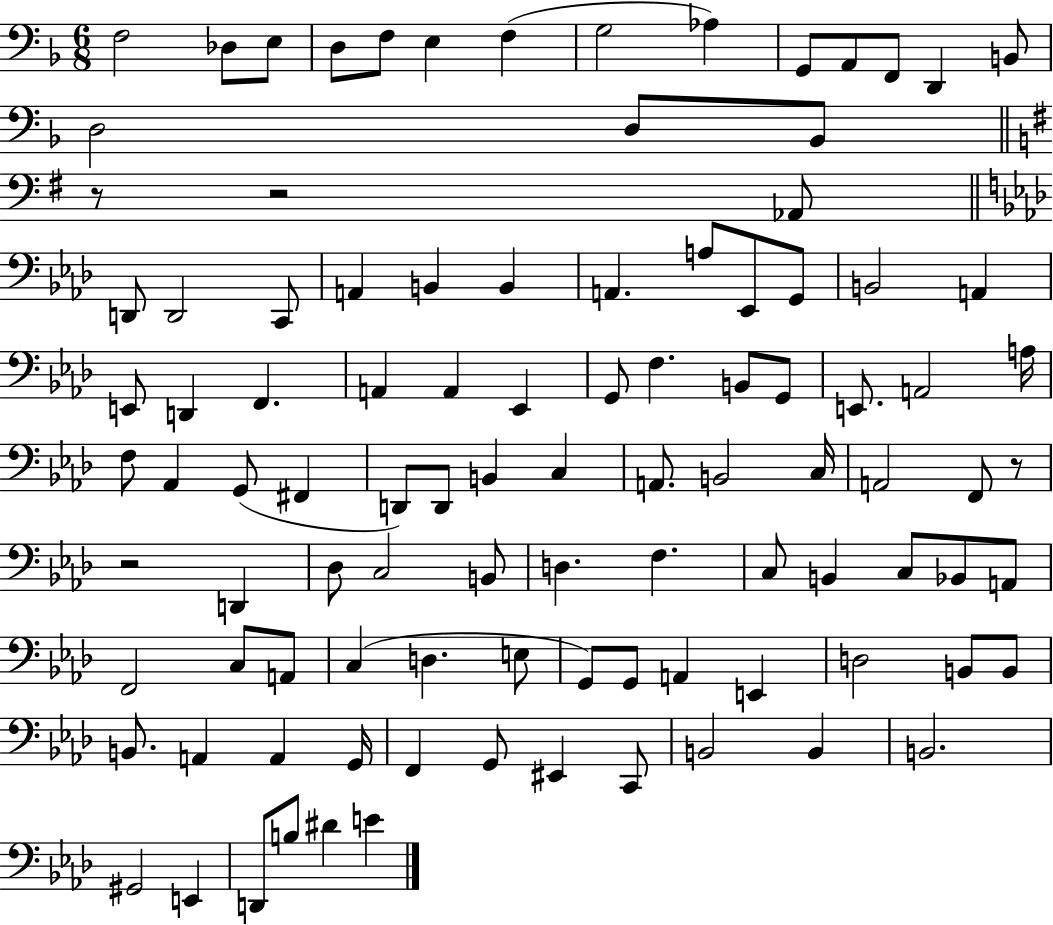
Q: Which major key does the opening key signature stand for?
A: F major